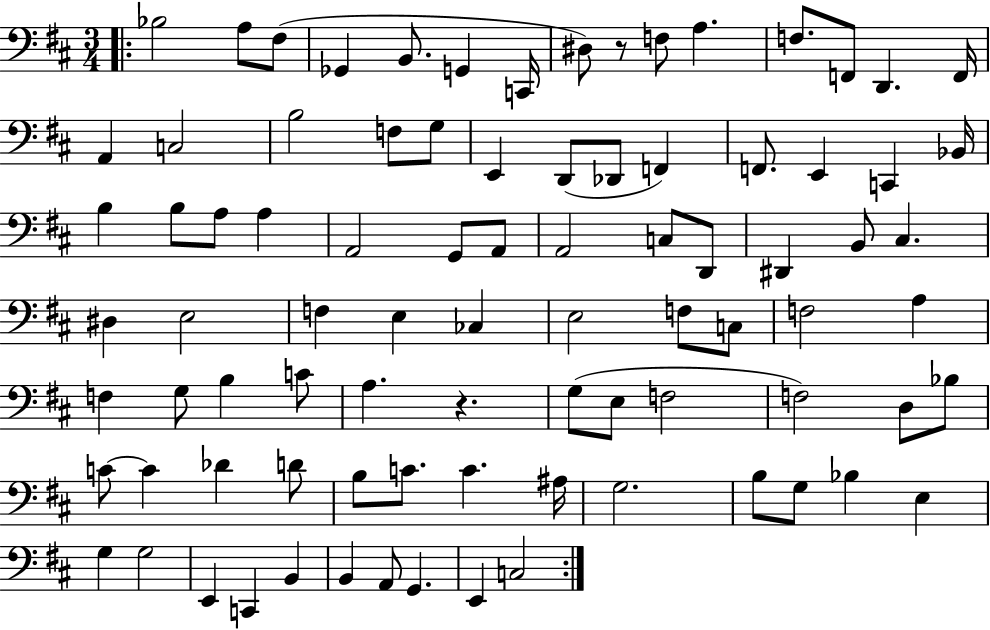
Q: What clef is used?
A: bass